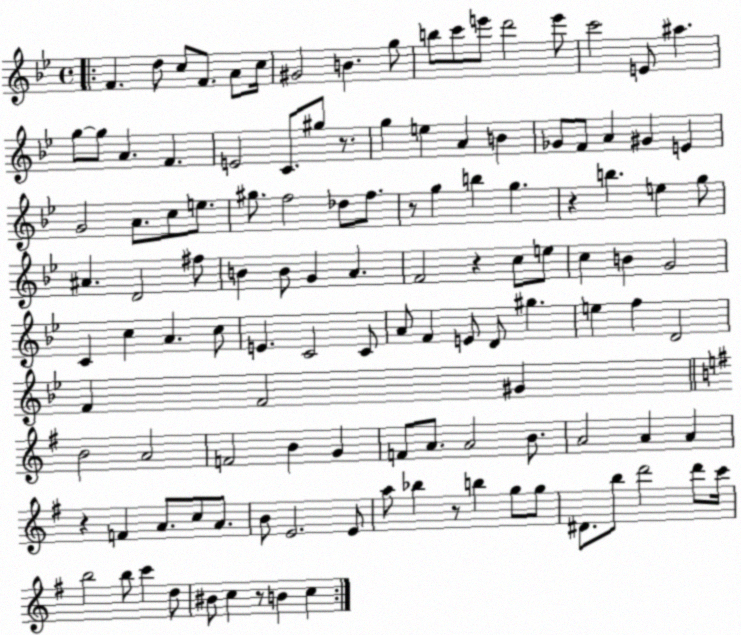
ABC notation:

X:1
T:
M:C
L:1/8
K:Bb
|: F3 d c F3/2 A c/2 | ^G4 =B3 =g | =b c' =e' d'4 =e' | c'4 =E ^a3 |
g- g A3 F3 | =E4 C3/2 ^g z3/2 | g2 =e2 A2 =B2 | _G F A2 ^G2 =E2 |
G4 A3/2 c =e3/2 | ^g3/2 f4 _d f3/2 | z g2 =b2 g3 | z2 =b3 =e2 g |
^A3 D4 ^f | =B2 =B G2 A3 | F4 z2 c =e | c2 =B2 G4 |
C2 c2 A3 c | =E3 C4 C | A F2 =E D ^g3 | =e2 f2 D4 |
F2 F4 ^G2 ||
K:Em
B4 A4 | =F4 B2 G2 | =F A3/2 A4 B3/2 | A4 A2 A2 |
z2 =F2 A3/2 c A3/2 | B E6 E | a _b2 z =b2 g g | ^D3/2 b =d'4 =d' c'/2 |
b4 b c'2 d | ^B c2 z =B2 c2 :|